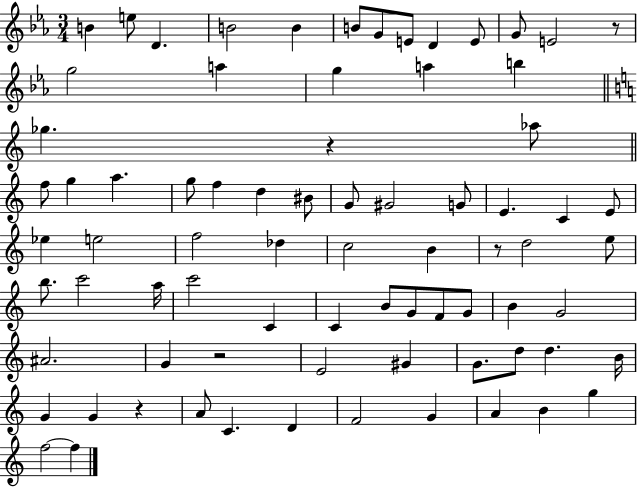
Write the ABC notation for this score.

X:1
T:
M:3/4
L:1/8
K:Eb
=B2 =e D3 | =B4 =B2 | =B G =E D2 =E | G =E4 z |
g4 =a2 | g2 =a2 =b2 ||
K:C
_g3 z2 _a ||
K:C
f g2 a3 | g f2 d2 ^B | G ^G4 =G | E3 C2 E |
_e2 =e4 | f4 _d2 | c4 B2 | z d4 e |
b3/2 c'4 a/2 | c'4 C2 | C2 B G F G | B2 G4 |
^A6 | G2 z4 | E4 ^G2 | G3/2 d d3 B/2 |
G2 G2 z2 | A C3 D2 | F4 G2 | A2 B2 g2 |
f4- f2 |]